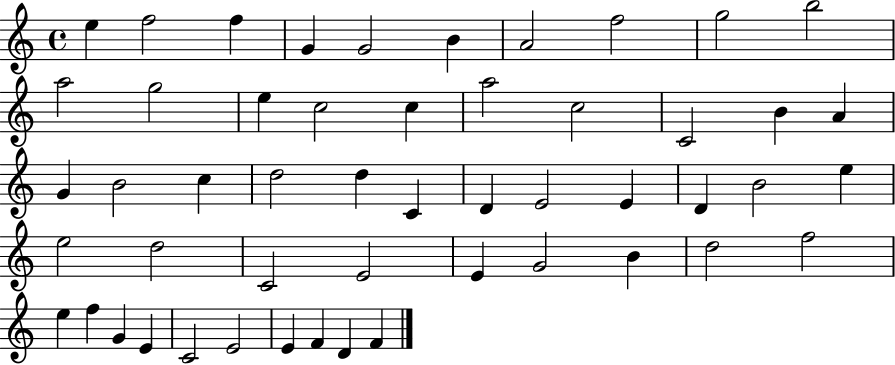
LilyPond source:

{
  \clef treble
  \time 4/4
  \defaultTimeSignature
  \key c \major
  e''4 f''2 f''4 | g'4 g'2 b'4 | a'2 f''2 | g''2 b''2 | \break a''2 g''2 | e''4 c''2 c''4 | a''2 c''2 | c'2 b'4 a'4 | \break g'4 b'2 c''4 | d''2 d''4 c'4 | d'4 e'2 e'4 | d'4 b'2 e''4 | \break e''2 d''2 | c'2 e'2 | e'4 g'2 b'4 | d''2 f''2 | \break e''4 f''4 g'4 e'4 | c'2 e'2 | e'4 f'4 d'4 f'4 | \bar "|."
}